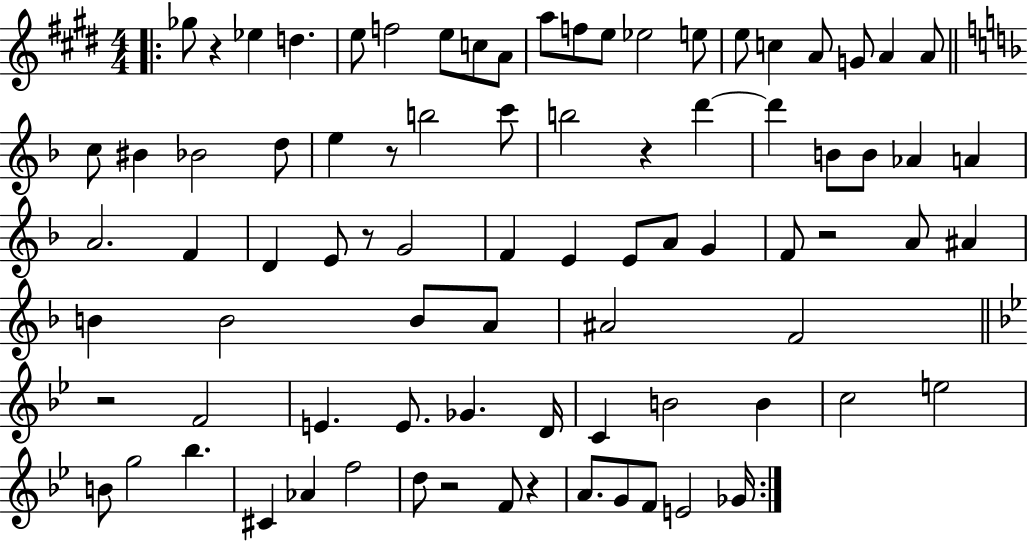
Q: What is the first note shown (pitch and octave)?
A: Gb5